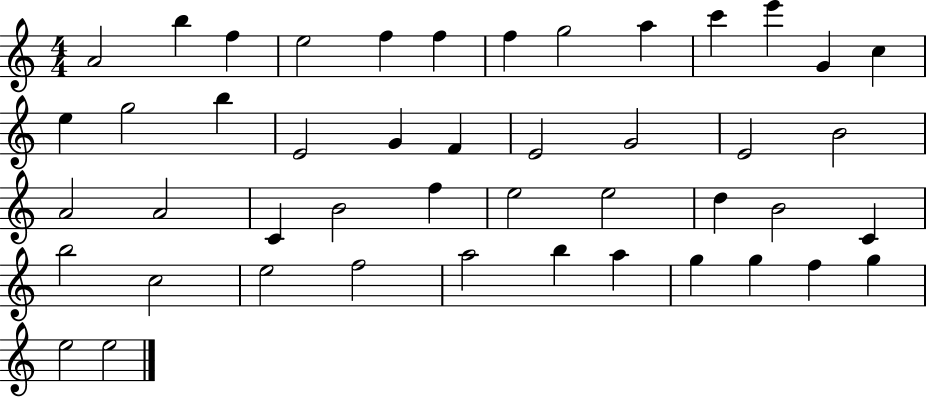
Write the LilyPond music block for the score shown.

{
  \clef treble
  \numericTimeSignature
  \time 4/4
  \key c \major
  a'2 b''4 f''4 | e''2 f''4 f''4 | f''4 g''2 a''4 | c'''4 e'''4 g'4 c''4 | \break e''4 g''2 b''4 | e'2 g'4 f'4 | e'2 g'2 | e'2 b'2 | \break a'2 a'2 | c'4 b'2 f''4 | e''2 e''2 | d''4 b'2 c'4 | \break b''2 c''2 | e''2 f''2 | a''2 b''4 a''4 | g''4 g''4 f''4 g''4 | \break e''2 e''2 | \bar "|."
}